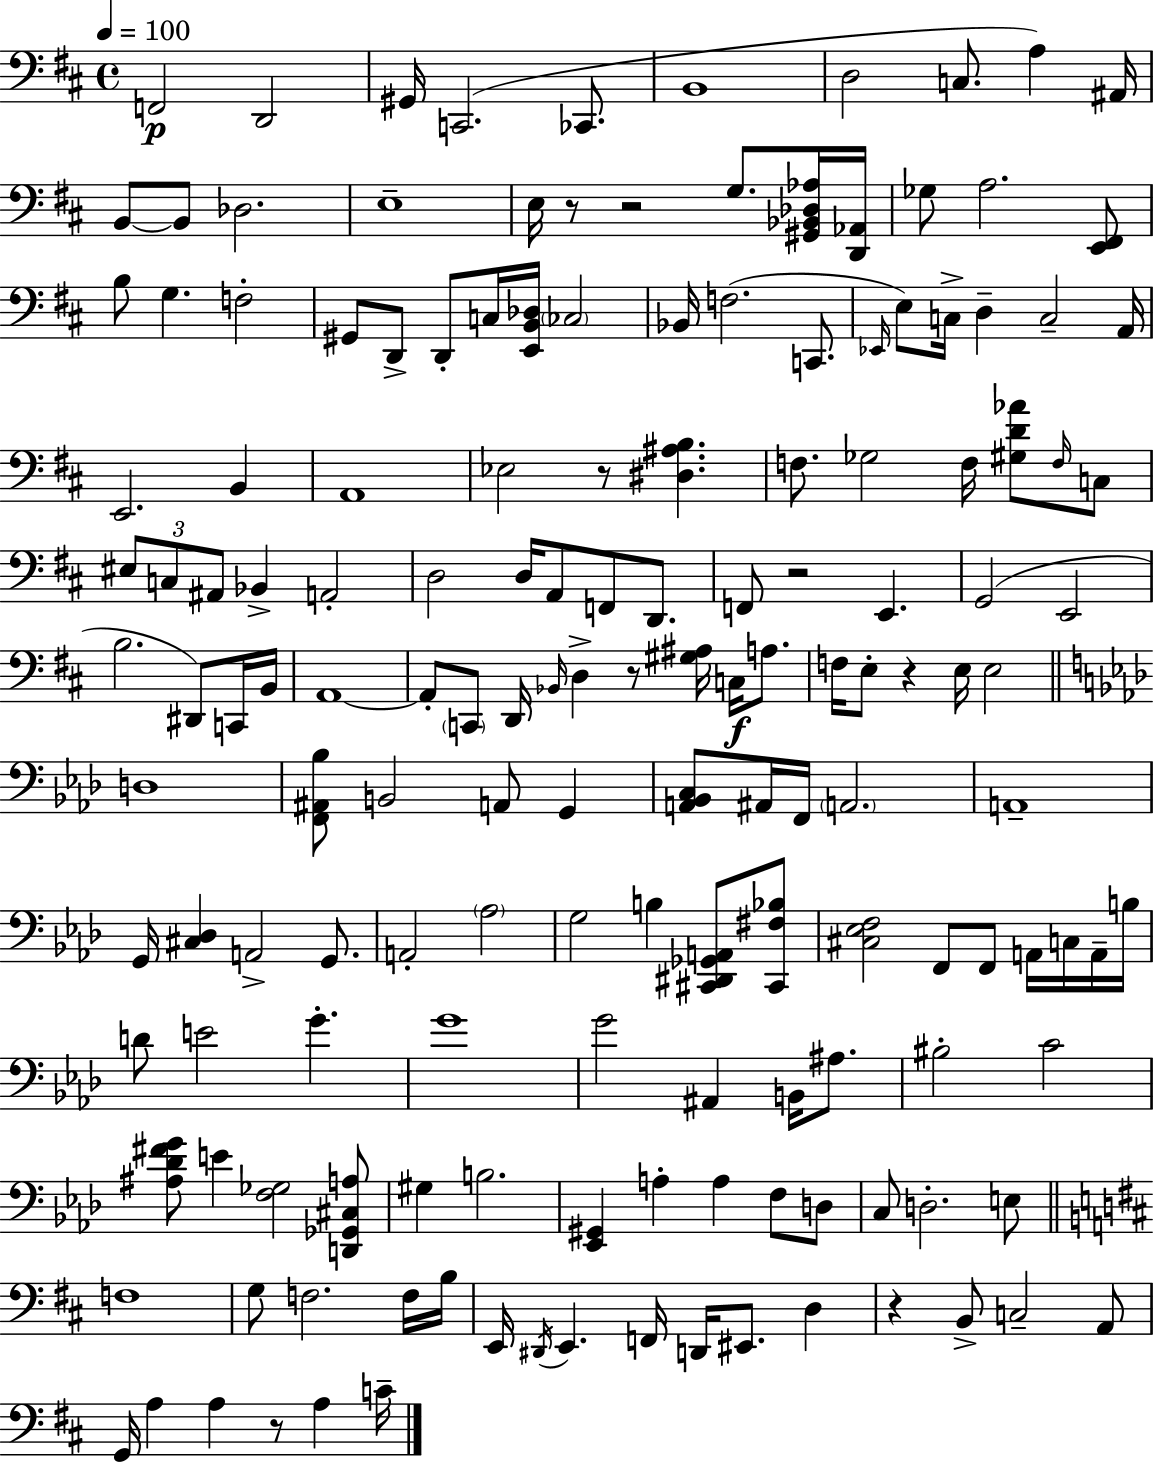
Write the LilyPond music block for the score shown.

{
  \clef bass
  \time 4/4
  \defaultTimeSignature
  \key d \major
  \tempo 4 = 100
  f,2\p d,2 | gis,16 c,2.( ces,8. | b,1 | d2 c8. a4) ais,16 | \break b,8~ b,8 des2. | e1-- | e16 r8 r2 g8. <gis, bes, des aes>16 <d, aes,>16 | ges8 a2. <e, fis,>8 | \break b8 g4. f2-. | gis,8 d,8-> d,8-. c16 <e, b, des>16 \parenthesize ces2 | bes,16 f2.( c,8. | \grace { ees,16 }) e8 c16-> d4-- c2-- a,16 | \break e,2. b,4 | a,1 | ees2 r8 <dis ais b>4. | f8. ges2 f16 <gis d' aes'>8 \grace { f16 } c8 | \break \tuplet 3/2 { eis8 c8 ais,8 } bes,4-> a,2-. | d2 d16 a,8 f,8 d,8. | f,8 r2 e,4. | g,2( e,2 | \break b2. dis,8) c,16 b,16 | a,1~ | a,8-. \parenthesize c,8 d,16 \grace { bes,16 } d4-> r8 <gis ais>16 c16\f a8. | f16 e8-. r4 e16 e2 | \break \bar "||" \break \key aes \major d1 | <f, ais, bes>8 b,2 a,8 g,4 | <a, bes, c>8 ais,16 f,16 \parenthesize a,2. | a,1-- | \break g,16 <cis des>4 a,2-> g,8. | a,2-. \parenthesize aes2 | g2 b4 <cis, dis, ges, a,>8 <cis, fis bes>8 | <cis ees f>2 f,8 f,8 a,16 c16 a,16-- b16 | \break d'8 e'2 g'4.-. | g'1 | g'2 ais,4 b,16 ais8. | bis2-. c'2 | \break <ais des' fis' g'>8 e'4 <f ges>2 <d, ges, cis a>8 | gis4 b2. | <ees, gis,>4 a4-. a4 f8 d8 | c8 d2.-. e8 | \break \bar "||" \break \key b \minor f1 | g8 f2. f16 b16 | e,16 \acciaccatura { dis,16 } e,4. f,16 d,16 eis,8. d4 | r4 b,8-> c2-- a,8 | \break g,16 a4 a4 r8 a4 c'16-- | \bar "|."
}